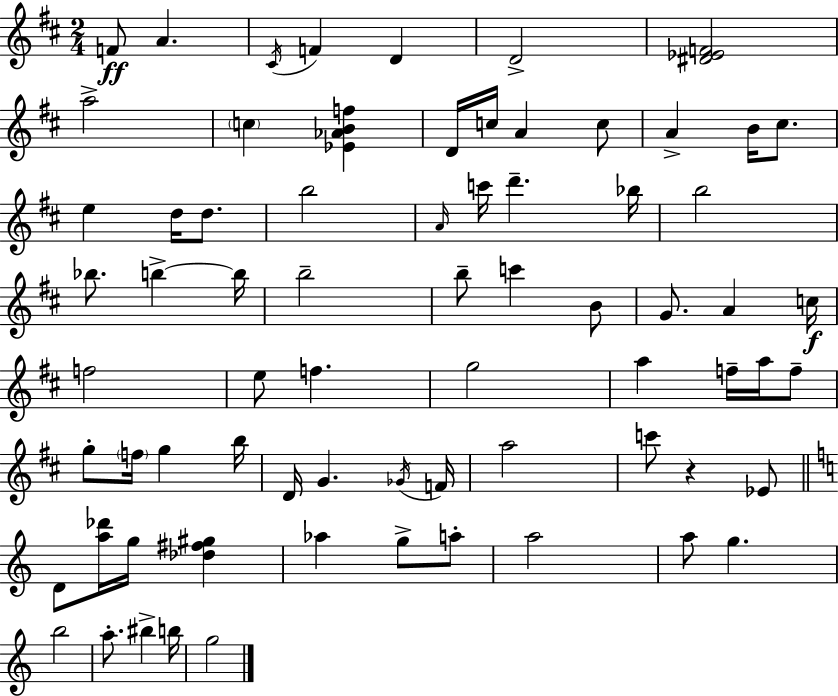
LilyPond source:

{
  \clef treble
  \numericTimeSignature
  \time 2/4
  \key d \major
  f'8\ff a'4. | \acciaccatura { cis'16 } f'4 d'4 | d'2-> | <dis' ees' f'>2 | \break a''2-> | \parenthesize c''4 <ees' aes' b' f''>4 | d'16 c''16 a'4 c''8 | a'4-> b'16 cis''8. | \break e''4 d''16 d''8. | b''2 | \grace { a'16 } c'''16 d'''4.-- bes''16 | b''2 | \break bes''8. b''4->~ b''16 | b''2-- | b''8-- c'''4 b'8 | g'8. a'4 c''16\f | \break f''2 | e''8 f''4. | g''2 | a''4 f''16-- a''16 f''8-- | \break g''8-. \parenthesize f''16 g''4 b''16 | d'16 g'4. \acciaccatura { ges'16 } f'16 | a''2 | c'''8 r4 ees'8 | \break \bar "||" \break \key c \major d'8 <a'' des'''>16 g''16 <des'' fis'' gis''>4 | aes''4 g''8-> a''8-. | a''2 | a''8 g''4. | \break b''2 | a''8.-. bis''4-> b''16 | g''2 | \bar "|."
}